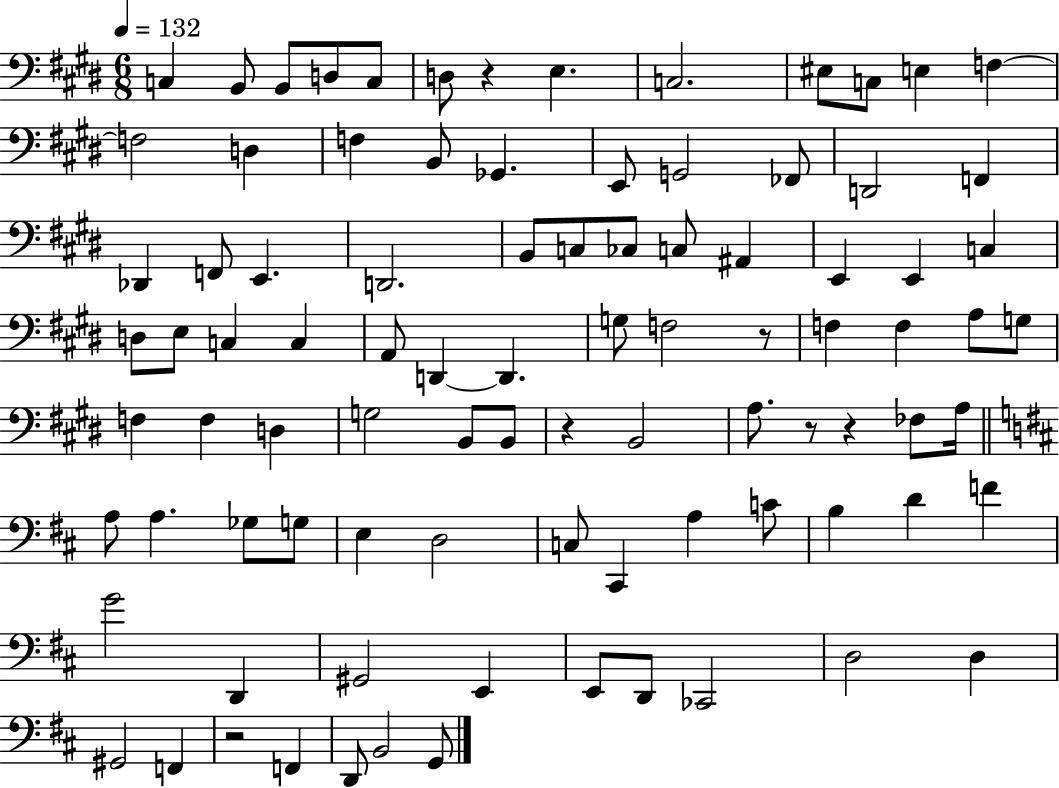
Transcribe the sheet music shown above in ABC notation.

X:1
T:
M:6/8
L:1/8
Q:1/4=132
K:E clef=bass
=C,2 B,, B,, =D, =C, | =D, z2 E,3 | =C,6 | ^E, =C, =E,2 =F,2- |
=F,4 =D,2 | =F,2 B,, _G,,3 | E,, =G,,4 _F,, | =D,,4 =F,,2 |
_D,,2 =F,, E,,3 | =D,,6 | B,, =C, _C, =C, ^A,,2 | E,,2 E,,2 =C,2 |
=D, E, =C,2 =C,2 | A,, =D,,2- =D,,3 | =G, =F,4 z | =F,2 =F,2 A, =G, |
=F,2 =F,2 =D,2 | =G,4 B,, B,, | z2 B,,4 | A,3/2 z z2 _F, A,/2 ||
K:Bm clef=bass
A, A,3 _G, =G, | E,2 D,4 | =C, ^C,,2 A,2 =C | B,2 D2 =F2 |
G4 D,,2 | ^G,,4 E,,2 | E,, D,, _C,,4 | D,4 D,2 |
^G,,4 =F,,2 | z4 =F,,2 | D,, B,,4 G,, |]